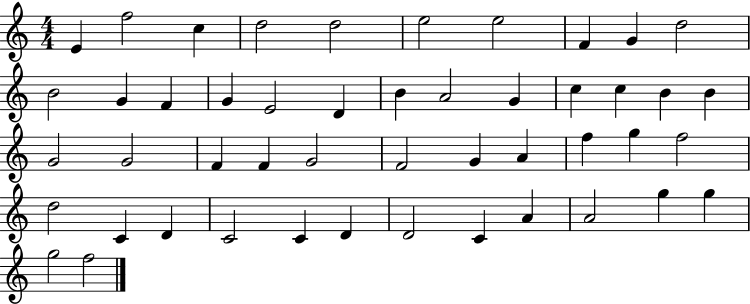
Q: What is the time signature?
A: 4/4